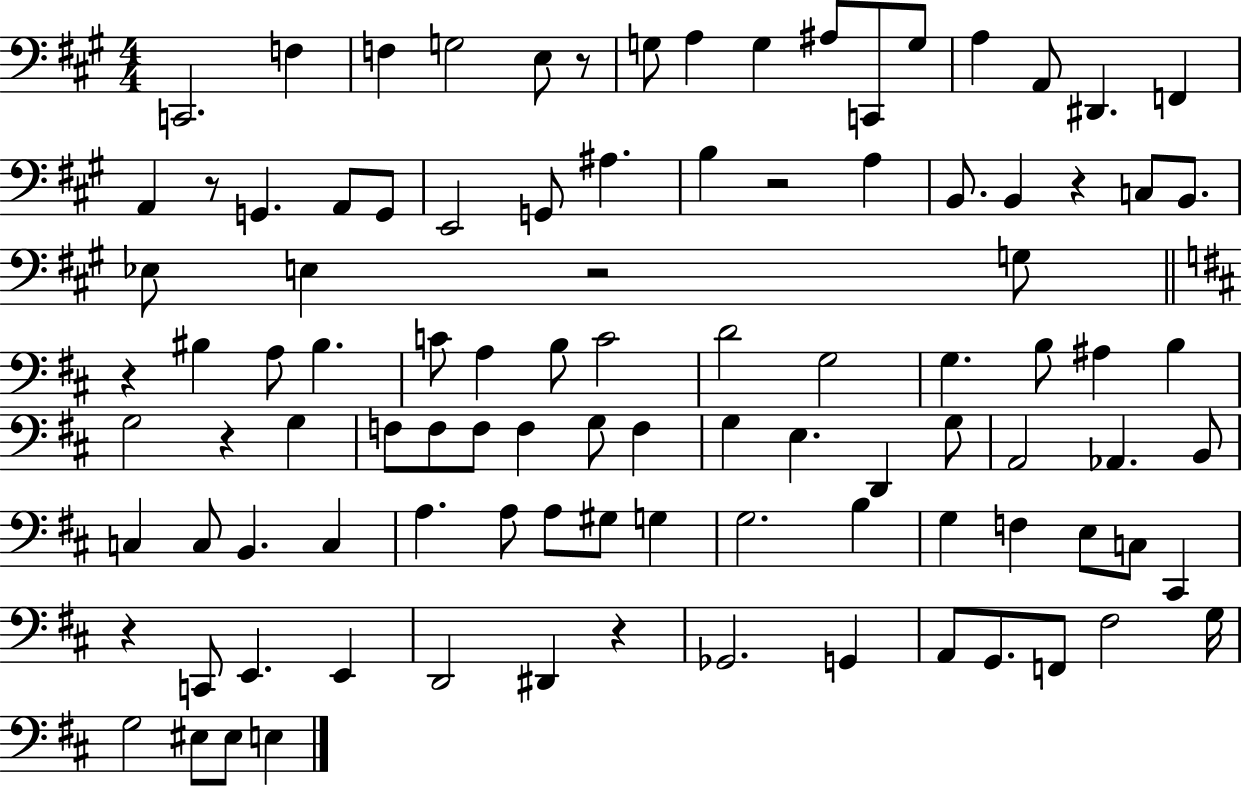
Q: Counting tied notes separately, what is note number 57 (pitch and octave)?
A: A2